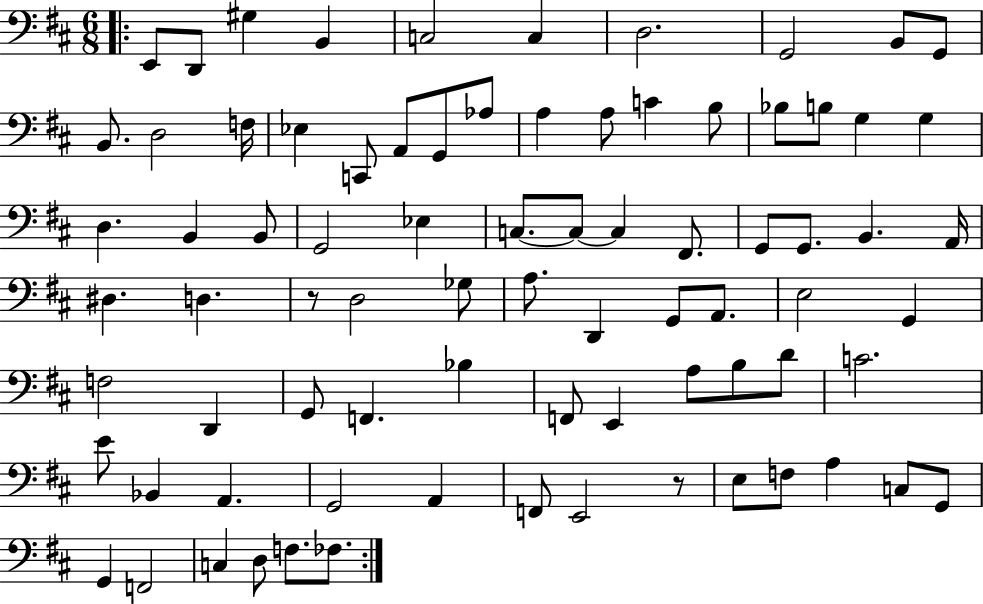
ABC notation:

X:1
T:
M:6/8
L:1/8
K:D clef=bass
|: E,, D,, ^G,2 B,,2 | =C,4 =C,2 | D,6 | G,,4 B,, G,, |
B,,3/2 D,4 =F,/2 | _E,2 =C,, A,, G,, _A, | A,2 A, =C2 B, | _B, =B, G,2 G,2 |
D,3 B,,2 B,, | G,,4 _E,2 | =C,3/2- =C,- =C,2 F,,3/2 | G,, G,,3/2 B,,3 A,,/2 |
^D,3 =D,3 | z D,4 _G, | A,3/2 D,,2 G,, A,,3/2 | E,4 G,,2 |
=F,4 D,,2 | G,, =F,,3 _B,2 | =F,, E,,2 A, B, D | =C6 |
E _B,,2 A,,3 | G,,4 A,,2 | =F,, E,,4 z | E, =F, A,2 =C, G,, |
G,,2 =F,,4 | =C,2 D, =F,3/2 _F,3/2 :|